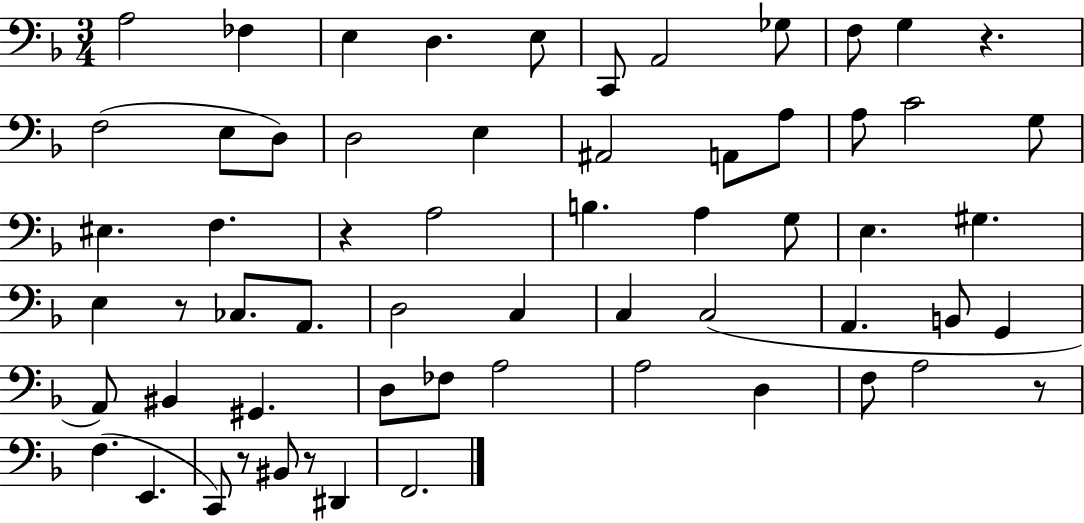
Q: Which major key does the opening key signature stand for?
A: F major